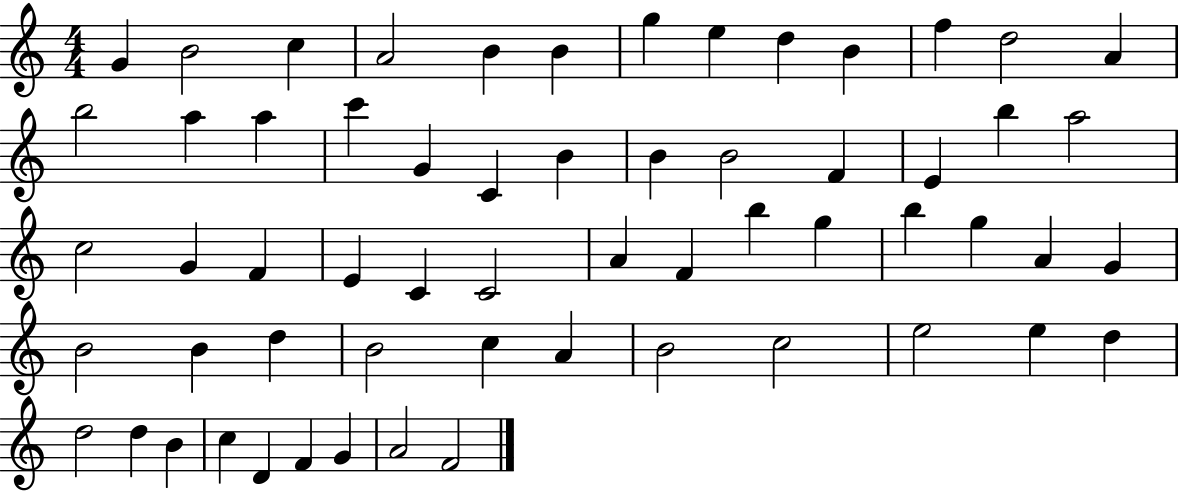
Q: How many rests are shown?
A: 0